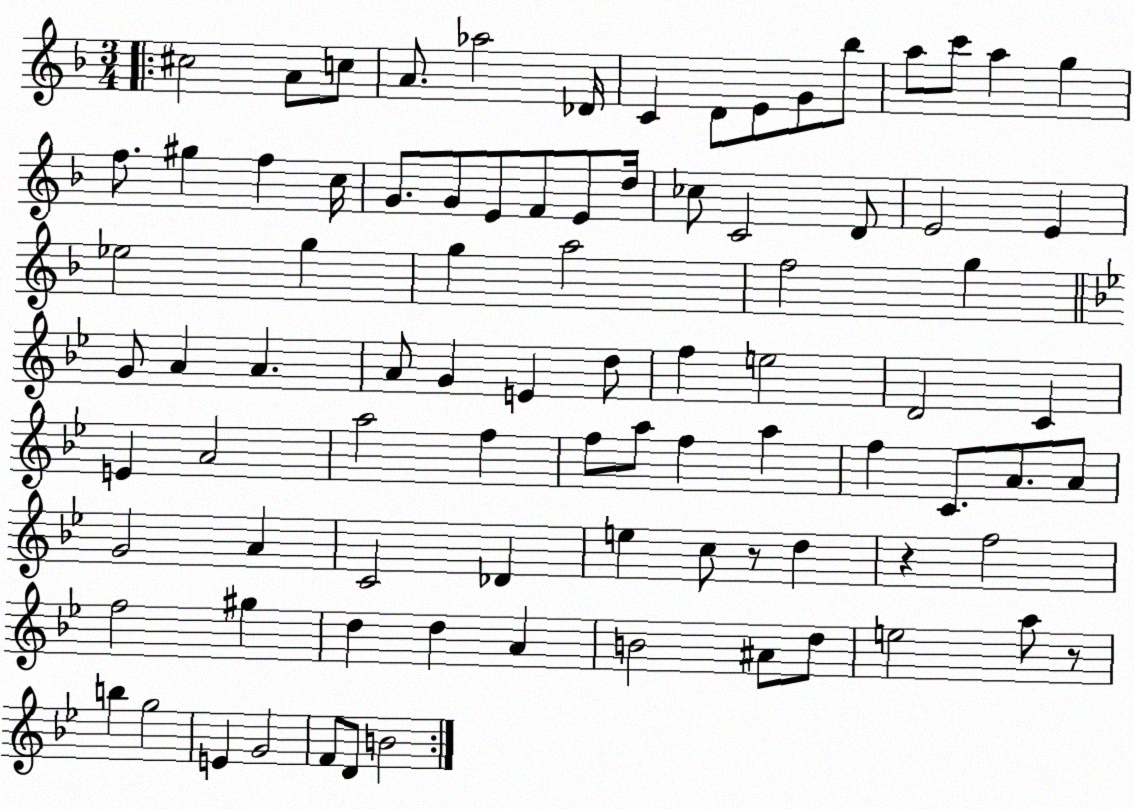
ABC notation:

X:1
T:
M:3/4
L:1/8
K:F
|: ^c4 A =c | A3/2 _a4 _D/2 | C2 D E G b | a c' a2 g2 |
f3/2 ^g2 f2 c/2 | G3/2 G E F E d/2 | _c =C4 D | E4 E2 |
_e4 g2 | g2 a4 | f4 g2 ||
K:Bb
G A2 A3 | A G2 =E2 d | f2 =e4 | D4 C2 |
=E2 A4 | a4 f2 | f a f2 a2 | f2 C3/2 A3/2 A |
G4 A2 | C4 _D2 | =e2 c z d2 | z2 f4 |
f4 ^g2 | d2 d2 A2 | =B4 ^A d | =e4 a z |
=b2 g4 | =E2 G4 | F D =B4 :|